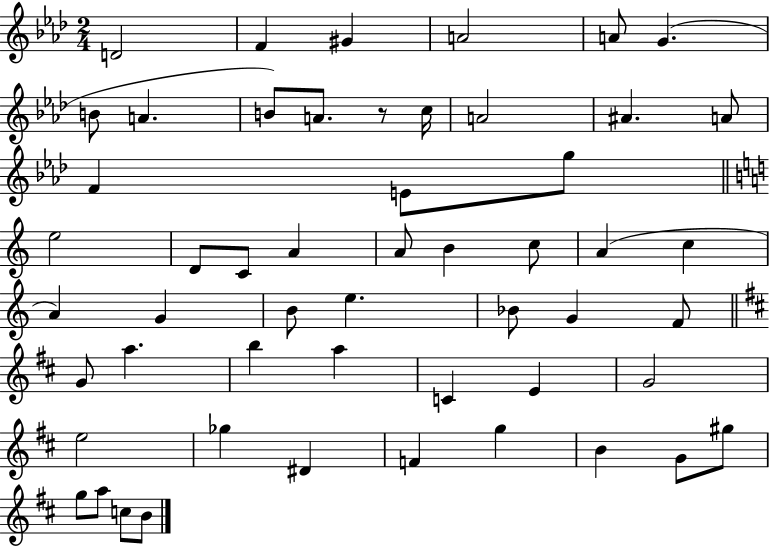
D4/h F4/q G#4/q A4/h A4/e G4/q. B4/e A4/q. B4/e A4/e. R/e C5/s A4/h A#4/q. A4/e F4/q E4/e G5/e E5/h D4/e C4/e A4/q A4/e B4/q C5/e A4/q C5/q A4/q G4/q B4/e E5/q. Bb4/e G4/q F4/e G4/e A5/q. B5/q A5/q C4/q E4/q G4/h E5/h Gb5/q D#4/q F4/q G5/q B4/q G4/e G#5/e G5/e A5/e C5/e B4/e